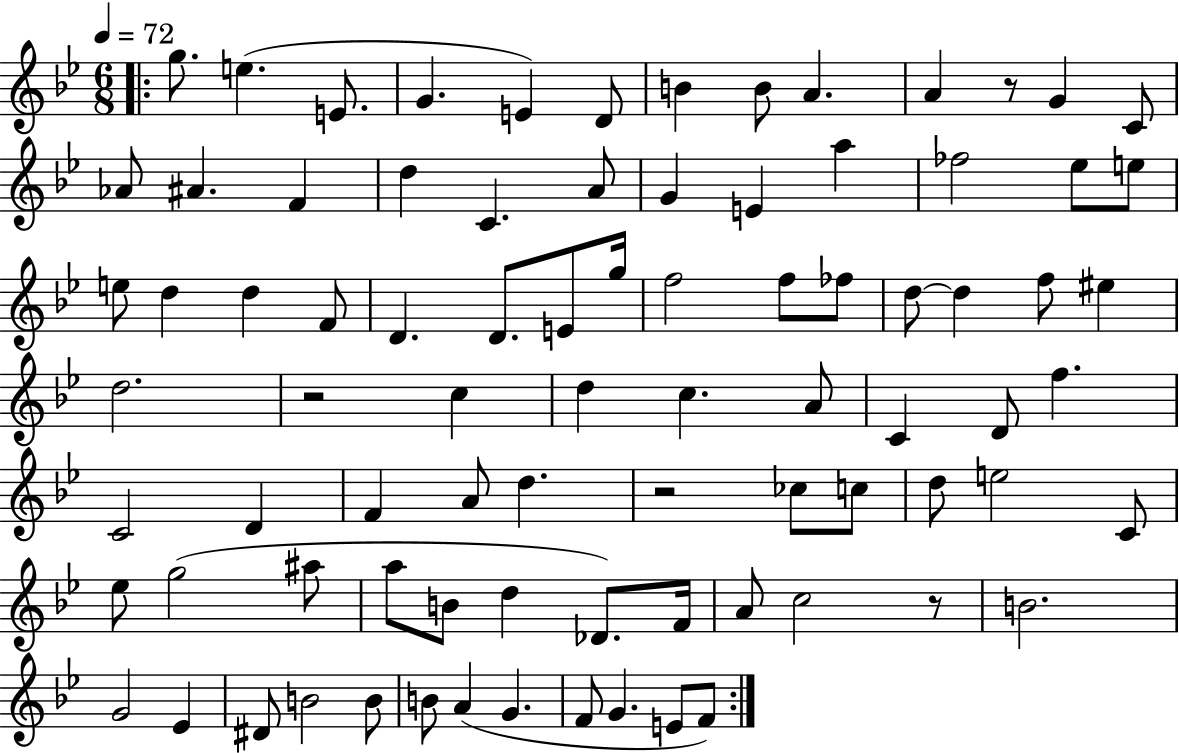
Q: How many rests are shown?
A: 4